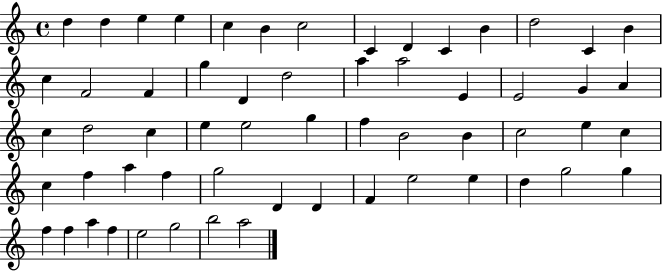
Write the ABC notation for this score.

X:1
T:
M:C
L:1/8
K:C
d2 d2 e2 e2 | c2 B2 c4 | C2 D2 C2 B2 | d4 C2 B2 |
c2 F4 F2 | g2 D2 d4 | a2 a4 E2 | E4 G2 A2 |
c2 d4 c2 | e2 e4 g2 | f2 B4 B2 | c4 e2 c2 |
c2 f2 a2 f2 | g4 D2 D2 | F2 e4 e2 | d2 g4 g2 |
f2 f2 a2 f2 | e4 g4 | b4 a4 |]